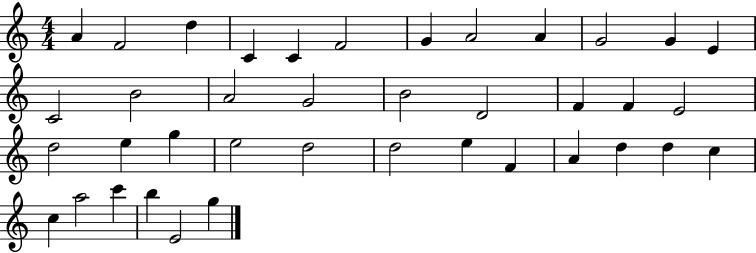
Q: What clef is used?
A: treble